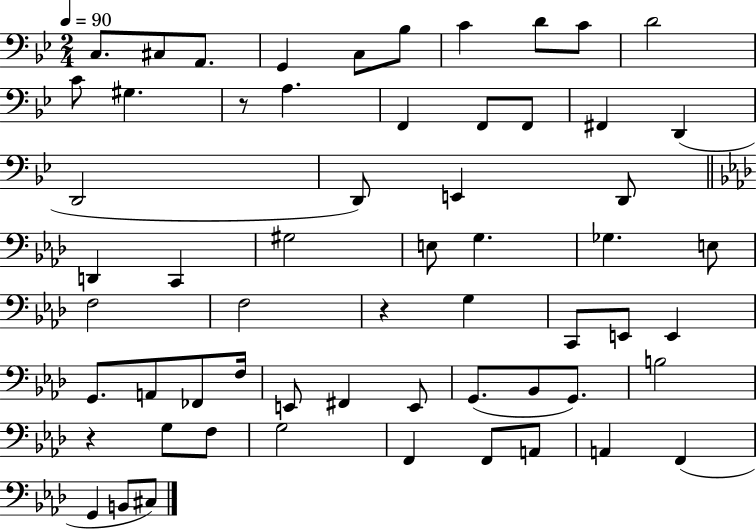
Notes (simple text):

C3/e. C#3/e A2/e. G2/q C3/e Bb3/e C4/q D4/e C4/e D4/h C4/e G#3/q. R/e A3/q. F2/q F2/e F2/e F#2/q D2/q D2/h D2/e E2/q D2/e D2/q C2/q G#3/h E3/e G3/q. Gb3/q. E3/e F3/h F3/h R/q G3/q C2/e E2/e E2/q G2/e. A2/e Fb2/e F3/s E2/e F#2/q E2/e G2/e. Bb2/e G2/e. B3/h R/q G3/e F3/e G3/h F2/q F2/e A2/e A2/q F2/q G2/q B2/e C#3/e